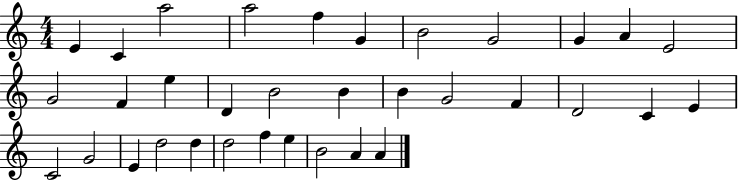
{
  \clef treble
  \numericTimeSignature
  \time 4/4
  \key c \major
  e'4 c'4 a''2 | a''2 f''4 g'4 | b'2 g'2 | g'4 a'4 e'2 | \break g'2 f'4 e''4 | d'4 b'2 b'4 | b'4 g'2 f'4 | d'2 c'4 e'4 | \break c'2 g'2 | e'4 d''2 d''4 | d''2 f''4 e''4 | b'2 a'4 a'4 | \break \bar "|."
}